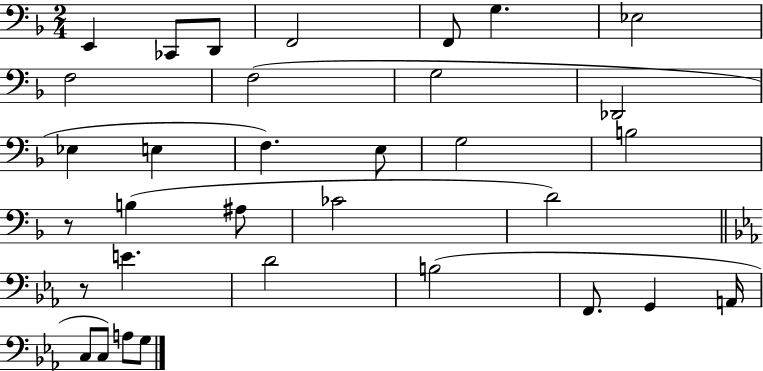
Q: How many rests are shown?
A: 2